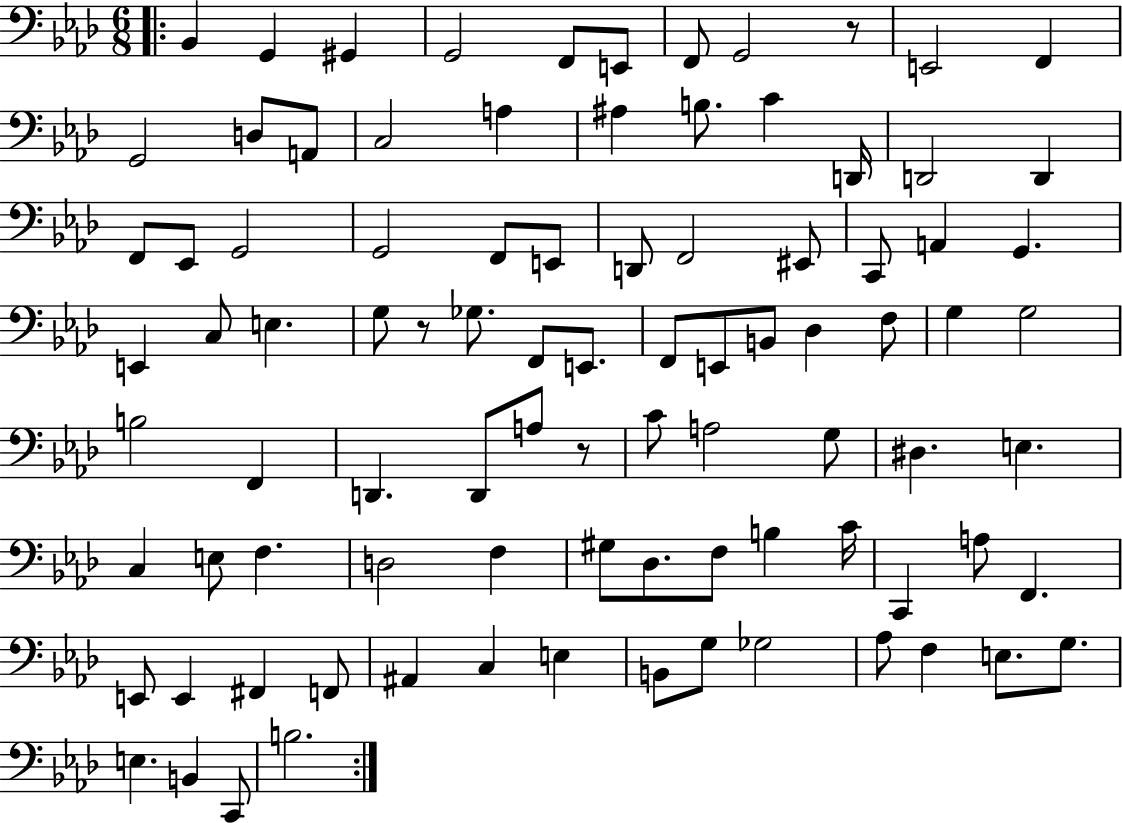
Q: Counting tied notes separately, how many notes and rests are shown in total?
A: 91